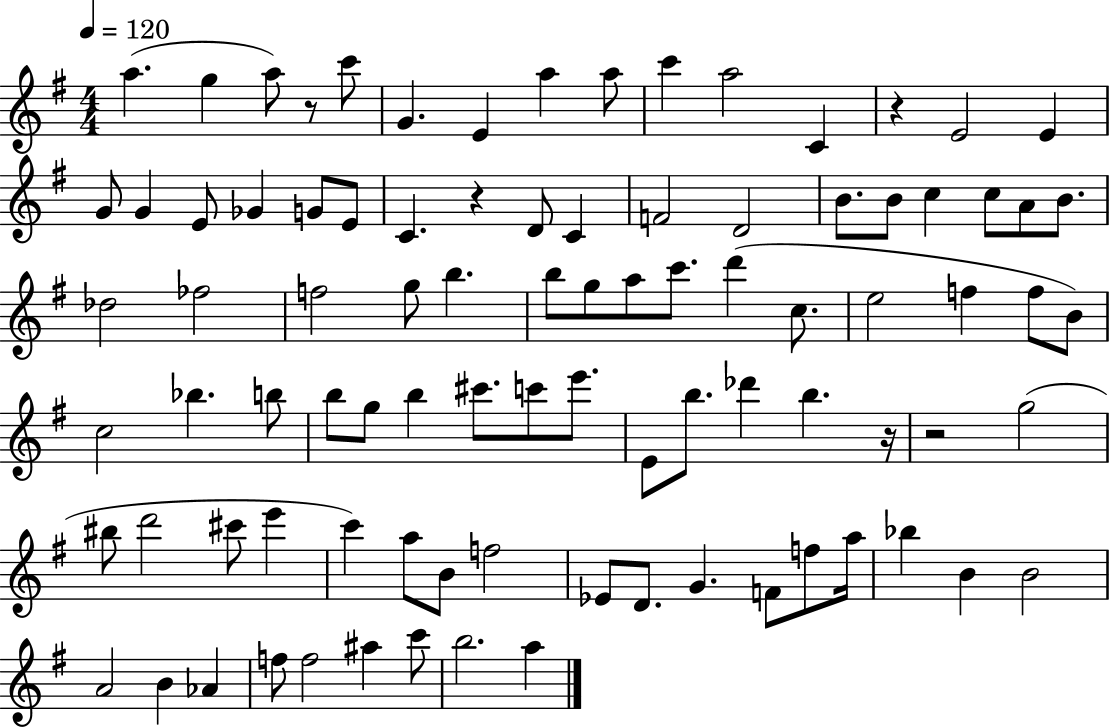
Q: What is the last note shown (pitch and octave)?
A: A5